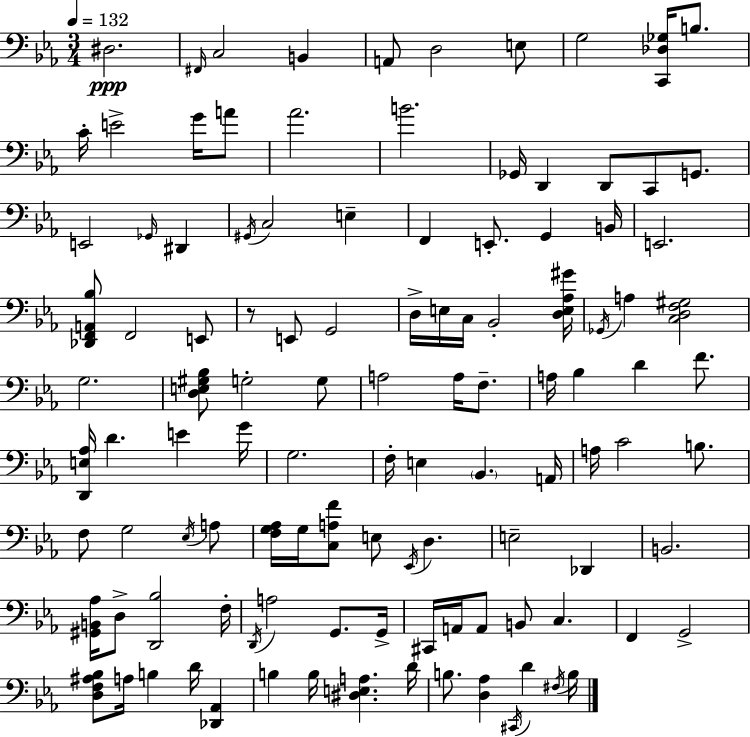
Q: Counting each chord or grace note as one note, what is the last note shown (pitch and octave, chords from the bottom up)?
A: B3